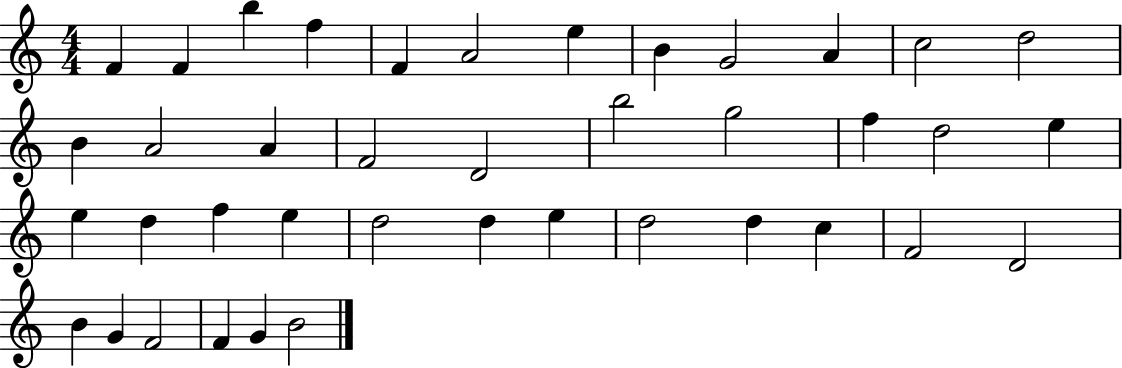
{
  \clef treble
  \numericTimeSignature
  \time 4/4
  \key c \major
  f'4 f'4 b''4 f''4 | f'4 a'2 e''4 | b'4 g'2 a'4 | c''2 d''2 | \break b'4 a'2 a'4 | f'2 d'2 | b''2 g''2 | f''4 d''2 e''4 | \break e''4 d''4 f''4 e''4 | d''2 d''4 e''4 | d''2 d''4 c''4 | f'2 d'2 | \break b'4 g'4 f'2 | f'4 g'4 b'2 | \bar "|."
}